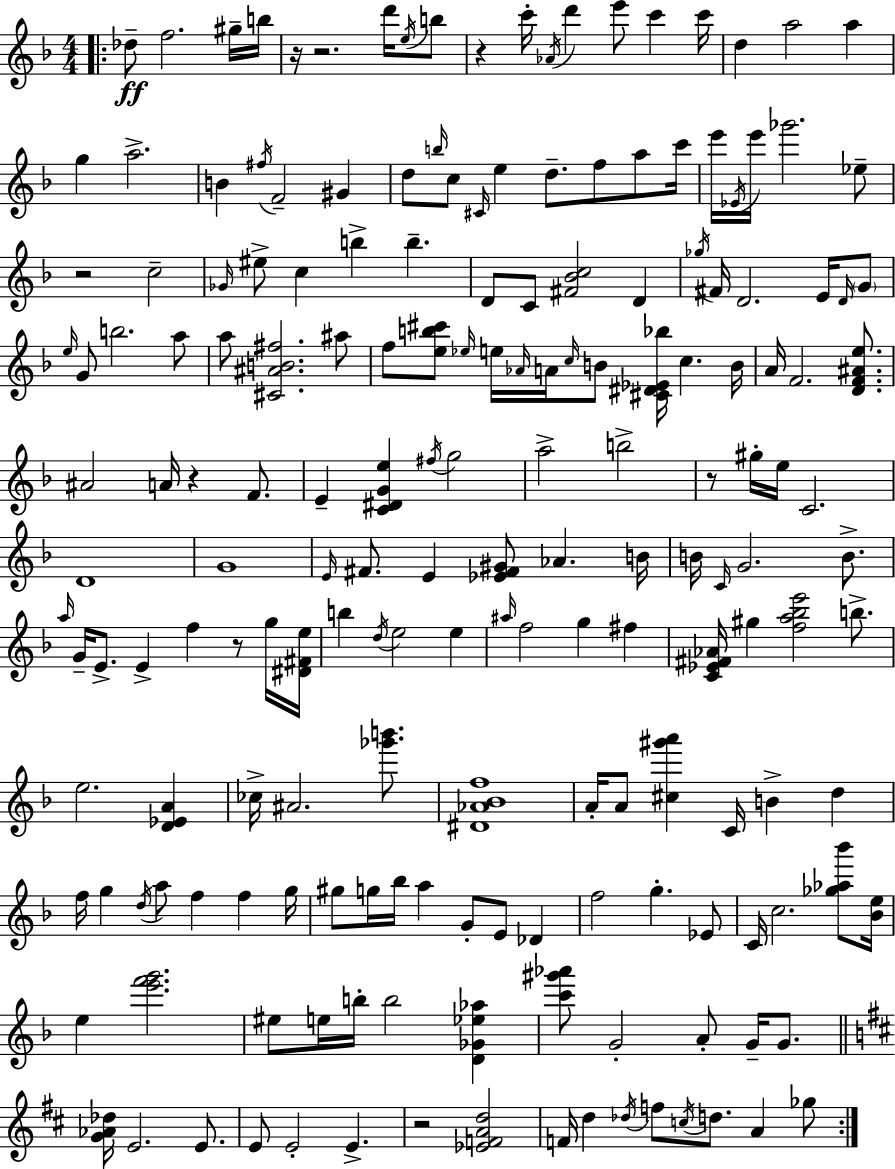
Db5/e F5/h. G#5/s B5/s R/s R/h. D6/s {E5/s} B5/e R/q C6/s {Ab4/s} D6/q E6/e C6/q C6/s D5/q A5/h A5/q G5/q A5/h. B4/q {F#5/s} F4/h G#4/q D5/e {B5/s} C5/e {C#4/s} E5/q D5/e. F5/e A5/e C6/s E6/s {Eb4/s} E6/s Gb6/h. Eb5/e R/h C5/h {Gb4/s} E#5/e C5/q B5/q B5/q. D4/e C4/e [F#4,Bb4,C5]/h D4/q {Gb5/s} F#4/s D4/h. E4/s {D4/s} G4/e {E5/s} G4/e B5/h. A5/e A5/e [C#4,A#4,B4,F#5]/h. A#5/e F5/e [E5,B5,C#6]/e {Eb5/s} E5/s {Ab4/s} A4/s {C5/s} B4/e [C#4,D#4,Eb4,Bb5]/s C5/q. B4/s A4/s F4/h. [D4,F4,A#4,E5]/e. A#4/h A4/s R/q F4/e. E4/q [C4,D#4,G4,E5]/q {F#5/s} G5/h A5/h B5/h R/e G#5/s E5/s C4/h. D4/w G4/w {E4/s} F#4/e. E4/q [Eb4,F#4,G#4]/e Ab4/q. B4/s B4/s {C4/s} G4/h. B4/e. {A5/s} G4/s E4/e. E4/q F5/q R/e G5/s [D#4,F#4,E5]/s B5/q {D5/s} E5/h E5/q {A#5/s} F5/h G5/q F#5/q [C4,Eb4,F#4,Ab4]/s G#5/q [F5,A5,Bb5,E6]/h B5/e. E5/h. [D4,Eb4,A4]/q Cb5/s A#4/h. [Gb6,B6]/e. [D#4,Ab4,Bb4,F5]/w A4/s A4/e [C#5,G#6,A6]/q C4/s B4/q D5/q F5/s G5/q {D5/s} A5/e F5/q F5/q G5/s G#5/e G5/s Bb5/s A5/q G4/e E4/e Db4/q F5/h G5/q. Eb4/e C4/s C5/h. [Gb5,Ab5,Bb6]/e [Bb4,E5]/s E5/q [E6,F6,G6]/h. E#5/e E5/s B5/s B5/h [D4,Gb4,Eb5,Ab5]/q [C6,G#6,Ab6]/e G4/h A4/e G4/s G4/e. [G4,Ab4,Db5]/s E4/h. E4/e. E4/e E4/h E4/q. R/h [Eb4,F4,A4,D5]/h F4/s D5/q {Db5/s} F5/e {C5/s} D5/e. A4/q Gb5/e